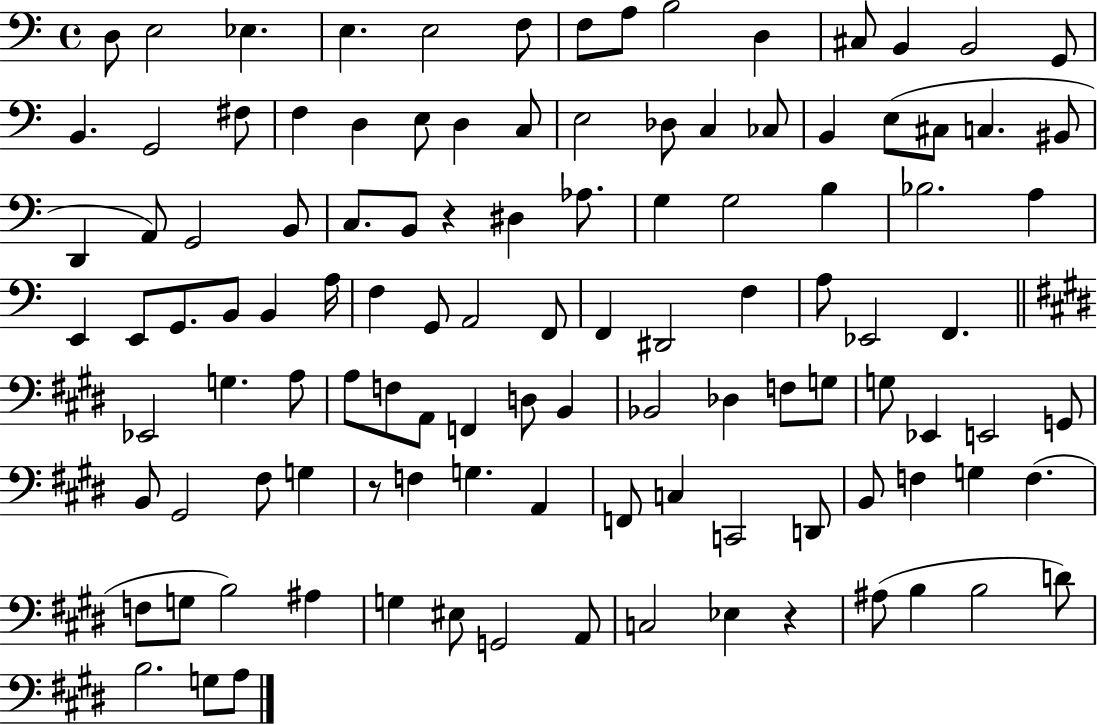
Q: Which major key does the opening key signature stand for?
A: C major